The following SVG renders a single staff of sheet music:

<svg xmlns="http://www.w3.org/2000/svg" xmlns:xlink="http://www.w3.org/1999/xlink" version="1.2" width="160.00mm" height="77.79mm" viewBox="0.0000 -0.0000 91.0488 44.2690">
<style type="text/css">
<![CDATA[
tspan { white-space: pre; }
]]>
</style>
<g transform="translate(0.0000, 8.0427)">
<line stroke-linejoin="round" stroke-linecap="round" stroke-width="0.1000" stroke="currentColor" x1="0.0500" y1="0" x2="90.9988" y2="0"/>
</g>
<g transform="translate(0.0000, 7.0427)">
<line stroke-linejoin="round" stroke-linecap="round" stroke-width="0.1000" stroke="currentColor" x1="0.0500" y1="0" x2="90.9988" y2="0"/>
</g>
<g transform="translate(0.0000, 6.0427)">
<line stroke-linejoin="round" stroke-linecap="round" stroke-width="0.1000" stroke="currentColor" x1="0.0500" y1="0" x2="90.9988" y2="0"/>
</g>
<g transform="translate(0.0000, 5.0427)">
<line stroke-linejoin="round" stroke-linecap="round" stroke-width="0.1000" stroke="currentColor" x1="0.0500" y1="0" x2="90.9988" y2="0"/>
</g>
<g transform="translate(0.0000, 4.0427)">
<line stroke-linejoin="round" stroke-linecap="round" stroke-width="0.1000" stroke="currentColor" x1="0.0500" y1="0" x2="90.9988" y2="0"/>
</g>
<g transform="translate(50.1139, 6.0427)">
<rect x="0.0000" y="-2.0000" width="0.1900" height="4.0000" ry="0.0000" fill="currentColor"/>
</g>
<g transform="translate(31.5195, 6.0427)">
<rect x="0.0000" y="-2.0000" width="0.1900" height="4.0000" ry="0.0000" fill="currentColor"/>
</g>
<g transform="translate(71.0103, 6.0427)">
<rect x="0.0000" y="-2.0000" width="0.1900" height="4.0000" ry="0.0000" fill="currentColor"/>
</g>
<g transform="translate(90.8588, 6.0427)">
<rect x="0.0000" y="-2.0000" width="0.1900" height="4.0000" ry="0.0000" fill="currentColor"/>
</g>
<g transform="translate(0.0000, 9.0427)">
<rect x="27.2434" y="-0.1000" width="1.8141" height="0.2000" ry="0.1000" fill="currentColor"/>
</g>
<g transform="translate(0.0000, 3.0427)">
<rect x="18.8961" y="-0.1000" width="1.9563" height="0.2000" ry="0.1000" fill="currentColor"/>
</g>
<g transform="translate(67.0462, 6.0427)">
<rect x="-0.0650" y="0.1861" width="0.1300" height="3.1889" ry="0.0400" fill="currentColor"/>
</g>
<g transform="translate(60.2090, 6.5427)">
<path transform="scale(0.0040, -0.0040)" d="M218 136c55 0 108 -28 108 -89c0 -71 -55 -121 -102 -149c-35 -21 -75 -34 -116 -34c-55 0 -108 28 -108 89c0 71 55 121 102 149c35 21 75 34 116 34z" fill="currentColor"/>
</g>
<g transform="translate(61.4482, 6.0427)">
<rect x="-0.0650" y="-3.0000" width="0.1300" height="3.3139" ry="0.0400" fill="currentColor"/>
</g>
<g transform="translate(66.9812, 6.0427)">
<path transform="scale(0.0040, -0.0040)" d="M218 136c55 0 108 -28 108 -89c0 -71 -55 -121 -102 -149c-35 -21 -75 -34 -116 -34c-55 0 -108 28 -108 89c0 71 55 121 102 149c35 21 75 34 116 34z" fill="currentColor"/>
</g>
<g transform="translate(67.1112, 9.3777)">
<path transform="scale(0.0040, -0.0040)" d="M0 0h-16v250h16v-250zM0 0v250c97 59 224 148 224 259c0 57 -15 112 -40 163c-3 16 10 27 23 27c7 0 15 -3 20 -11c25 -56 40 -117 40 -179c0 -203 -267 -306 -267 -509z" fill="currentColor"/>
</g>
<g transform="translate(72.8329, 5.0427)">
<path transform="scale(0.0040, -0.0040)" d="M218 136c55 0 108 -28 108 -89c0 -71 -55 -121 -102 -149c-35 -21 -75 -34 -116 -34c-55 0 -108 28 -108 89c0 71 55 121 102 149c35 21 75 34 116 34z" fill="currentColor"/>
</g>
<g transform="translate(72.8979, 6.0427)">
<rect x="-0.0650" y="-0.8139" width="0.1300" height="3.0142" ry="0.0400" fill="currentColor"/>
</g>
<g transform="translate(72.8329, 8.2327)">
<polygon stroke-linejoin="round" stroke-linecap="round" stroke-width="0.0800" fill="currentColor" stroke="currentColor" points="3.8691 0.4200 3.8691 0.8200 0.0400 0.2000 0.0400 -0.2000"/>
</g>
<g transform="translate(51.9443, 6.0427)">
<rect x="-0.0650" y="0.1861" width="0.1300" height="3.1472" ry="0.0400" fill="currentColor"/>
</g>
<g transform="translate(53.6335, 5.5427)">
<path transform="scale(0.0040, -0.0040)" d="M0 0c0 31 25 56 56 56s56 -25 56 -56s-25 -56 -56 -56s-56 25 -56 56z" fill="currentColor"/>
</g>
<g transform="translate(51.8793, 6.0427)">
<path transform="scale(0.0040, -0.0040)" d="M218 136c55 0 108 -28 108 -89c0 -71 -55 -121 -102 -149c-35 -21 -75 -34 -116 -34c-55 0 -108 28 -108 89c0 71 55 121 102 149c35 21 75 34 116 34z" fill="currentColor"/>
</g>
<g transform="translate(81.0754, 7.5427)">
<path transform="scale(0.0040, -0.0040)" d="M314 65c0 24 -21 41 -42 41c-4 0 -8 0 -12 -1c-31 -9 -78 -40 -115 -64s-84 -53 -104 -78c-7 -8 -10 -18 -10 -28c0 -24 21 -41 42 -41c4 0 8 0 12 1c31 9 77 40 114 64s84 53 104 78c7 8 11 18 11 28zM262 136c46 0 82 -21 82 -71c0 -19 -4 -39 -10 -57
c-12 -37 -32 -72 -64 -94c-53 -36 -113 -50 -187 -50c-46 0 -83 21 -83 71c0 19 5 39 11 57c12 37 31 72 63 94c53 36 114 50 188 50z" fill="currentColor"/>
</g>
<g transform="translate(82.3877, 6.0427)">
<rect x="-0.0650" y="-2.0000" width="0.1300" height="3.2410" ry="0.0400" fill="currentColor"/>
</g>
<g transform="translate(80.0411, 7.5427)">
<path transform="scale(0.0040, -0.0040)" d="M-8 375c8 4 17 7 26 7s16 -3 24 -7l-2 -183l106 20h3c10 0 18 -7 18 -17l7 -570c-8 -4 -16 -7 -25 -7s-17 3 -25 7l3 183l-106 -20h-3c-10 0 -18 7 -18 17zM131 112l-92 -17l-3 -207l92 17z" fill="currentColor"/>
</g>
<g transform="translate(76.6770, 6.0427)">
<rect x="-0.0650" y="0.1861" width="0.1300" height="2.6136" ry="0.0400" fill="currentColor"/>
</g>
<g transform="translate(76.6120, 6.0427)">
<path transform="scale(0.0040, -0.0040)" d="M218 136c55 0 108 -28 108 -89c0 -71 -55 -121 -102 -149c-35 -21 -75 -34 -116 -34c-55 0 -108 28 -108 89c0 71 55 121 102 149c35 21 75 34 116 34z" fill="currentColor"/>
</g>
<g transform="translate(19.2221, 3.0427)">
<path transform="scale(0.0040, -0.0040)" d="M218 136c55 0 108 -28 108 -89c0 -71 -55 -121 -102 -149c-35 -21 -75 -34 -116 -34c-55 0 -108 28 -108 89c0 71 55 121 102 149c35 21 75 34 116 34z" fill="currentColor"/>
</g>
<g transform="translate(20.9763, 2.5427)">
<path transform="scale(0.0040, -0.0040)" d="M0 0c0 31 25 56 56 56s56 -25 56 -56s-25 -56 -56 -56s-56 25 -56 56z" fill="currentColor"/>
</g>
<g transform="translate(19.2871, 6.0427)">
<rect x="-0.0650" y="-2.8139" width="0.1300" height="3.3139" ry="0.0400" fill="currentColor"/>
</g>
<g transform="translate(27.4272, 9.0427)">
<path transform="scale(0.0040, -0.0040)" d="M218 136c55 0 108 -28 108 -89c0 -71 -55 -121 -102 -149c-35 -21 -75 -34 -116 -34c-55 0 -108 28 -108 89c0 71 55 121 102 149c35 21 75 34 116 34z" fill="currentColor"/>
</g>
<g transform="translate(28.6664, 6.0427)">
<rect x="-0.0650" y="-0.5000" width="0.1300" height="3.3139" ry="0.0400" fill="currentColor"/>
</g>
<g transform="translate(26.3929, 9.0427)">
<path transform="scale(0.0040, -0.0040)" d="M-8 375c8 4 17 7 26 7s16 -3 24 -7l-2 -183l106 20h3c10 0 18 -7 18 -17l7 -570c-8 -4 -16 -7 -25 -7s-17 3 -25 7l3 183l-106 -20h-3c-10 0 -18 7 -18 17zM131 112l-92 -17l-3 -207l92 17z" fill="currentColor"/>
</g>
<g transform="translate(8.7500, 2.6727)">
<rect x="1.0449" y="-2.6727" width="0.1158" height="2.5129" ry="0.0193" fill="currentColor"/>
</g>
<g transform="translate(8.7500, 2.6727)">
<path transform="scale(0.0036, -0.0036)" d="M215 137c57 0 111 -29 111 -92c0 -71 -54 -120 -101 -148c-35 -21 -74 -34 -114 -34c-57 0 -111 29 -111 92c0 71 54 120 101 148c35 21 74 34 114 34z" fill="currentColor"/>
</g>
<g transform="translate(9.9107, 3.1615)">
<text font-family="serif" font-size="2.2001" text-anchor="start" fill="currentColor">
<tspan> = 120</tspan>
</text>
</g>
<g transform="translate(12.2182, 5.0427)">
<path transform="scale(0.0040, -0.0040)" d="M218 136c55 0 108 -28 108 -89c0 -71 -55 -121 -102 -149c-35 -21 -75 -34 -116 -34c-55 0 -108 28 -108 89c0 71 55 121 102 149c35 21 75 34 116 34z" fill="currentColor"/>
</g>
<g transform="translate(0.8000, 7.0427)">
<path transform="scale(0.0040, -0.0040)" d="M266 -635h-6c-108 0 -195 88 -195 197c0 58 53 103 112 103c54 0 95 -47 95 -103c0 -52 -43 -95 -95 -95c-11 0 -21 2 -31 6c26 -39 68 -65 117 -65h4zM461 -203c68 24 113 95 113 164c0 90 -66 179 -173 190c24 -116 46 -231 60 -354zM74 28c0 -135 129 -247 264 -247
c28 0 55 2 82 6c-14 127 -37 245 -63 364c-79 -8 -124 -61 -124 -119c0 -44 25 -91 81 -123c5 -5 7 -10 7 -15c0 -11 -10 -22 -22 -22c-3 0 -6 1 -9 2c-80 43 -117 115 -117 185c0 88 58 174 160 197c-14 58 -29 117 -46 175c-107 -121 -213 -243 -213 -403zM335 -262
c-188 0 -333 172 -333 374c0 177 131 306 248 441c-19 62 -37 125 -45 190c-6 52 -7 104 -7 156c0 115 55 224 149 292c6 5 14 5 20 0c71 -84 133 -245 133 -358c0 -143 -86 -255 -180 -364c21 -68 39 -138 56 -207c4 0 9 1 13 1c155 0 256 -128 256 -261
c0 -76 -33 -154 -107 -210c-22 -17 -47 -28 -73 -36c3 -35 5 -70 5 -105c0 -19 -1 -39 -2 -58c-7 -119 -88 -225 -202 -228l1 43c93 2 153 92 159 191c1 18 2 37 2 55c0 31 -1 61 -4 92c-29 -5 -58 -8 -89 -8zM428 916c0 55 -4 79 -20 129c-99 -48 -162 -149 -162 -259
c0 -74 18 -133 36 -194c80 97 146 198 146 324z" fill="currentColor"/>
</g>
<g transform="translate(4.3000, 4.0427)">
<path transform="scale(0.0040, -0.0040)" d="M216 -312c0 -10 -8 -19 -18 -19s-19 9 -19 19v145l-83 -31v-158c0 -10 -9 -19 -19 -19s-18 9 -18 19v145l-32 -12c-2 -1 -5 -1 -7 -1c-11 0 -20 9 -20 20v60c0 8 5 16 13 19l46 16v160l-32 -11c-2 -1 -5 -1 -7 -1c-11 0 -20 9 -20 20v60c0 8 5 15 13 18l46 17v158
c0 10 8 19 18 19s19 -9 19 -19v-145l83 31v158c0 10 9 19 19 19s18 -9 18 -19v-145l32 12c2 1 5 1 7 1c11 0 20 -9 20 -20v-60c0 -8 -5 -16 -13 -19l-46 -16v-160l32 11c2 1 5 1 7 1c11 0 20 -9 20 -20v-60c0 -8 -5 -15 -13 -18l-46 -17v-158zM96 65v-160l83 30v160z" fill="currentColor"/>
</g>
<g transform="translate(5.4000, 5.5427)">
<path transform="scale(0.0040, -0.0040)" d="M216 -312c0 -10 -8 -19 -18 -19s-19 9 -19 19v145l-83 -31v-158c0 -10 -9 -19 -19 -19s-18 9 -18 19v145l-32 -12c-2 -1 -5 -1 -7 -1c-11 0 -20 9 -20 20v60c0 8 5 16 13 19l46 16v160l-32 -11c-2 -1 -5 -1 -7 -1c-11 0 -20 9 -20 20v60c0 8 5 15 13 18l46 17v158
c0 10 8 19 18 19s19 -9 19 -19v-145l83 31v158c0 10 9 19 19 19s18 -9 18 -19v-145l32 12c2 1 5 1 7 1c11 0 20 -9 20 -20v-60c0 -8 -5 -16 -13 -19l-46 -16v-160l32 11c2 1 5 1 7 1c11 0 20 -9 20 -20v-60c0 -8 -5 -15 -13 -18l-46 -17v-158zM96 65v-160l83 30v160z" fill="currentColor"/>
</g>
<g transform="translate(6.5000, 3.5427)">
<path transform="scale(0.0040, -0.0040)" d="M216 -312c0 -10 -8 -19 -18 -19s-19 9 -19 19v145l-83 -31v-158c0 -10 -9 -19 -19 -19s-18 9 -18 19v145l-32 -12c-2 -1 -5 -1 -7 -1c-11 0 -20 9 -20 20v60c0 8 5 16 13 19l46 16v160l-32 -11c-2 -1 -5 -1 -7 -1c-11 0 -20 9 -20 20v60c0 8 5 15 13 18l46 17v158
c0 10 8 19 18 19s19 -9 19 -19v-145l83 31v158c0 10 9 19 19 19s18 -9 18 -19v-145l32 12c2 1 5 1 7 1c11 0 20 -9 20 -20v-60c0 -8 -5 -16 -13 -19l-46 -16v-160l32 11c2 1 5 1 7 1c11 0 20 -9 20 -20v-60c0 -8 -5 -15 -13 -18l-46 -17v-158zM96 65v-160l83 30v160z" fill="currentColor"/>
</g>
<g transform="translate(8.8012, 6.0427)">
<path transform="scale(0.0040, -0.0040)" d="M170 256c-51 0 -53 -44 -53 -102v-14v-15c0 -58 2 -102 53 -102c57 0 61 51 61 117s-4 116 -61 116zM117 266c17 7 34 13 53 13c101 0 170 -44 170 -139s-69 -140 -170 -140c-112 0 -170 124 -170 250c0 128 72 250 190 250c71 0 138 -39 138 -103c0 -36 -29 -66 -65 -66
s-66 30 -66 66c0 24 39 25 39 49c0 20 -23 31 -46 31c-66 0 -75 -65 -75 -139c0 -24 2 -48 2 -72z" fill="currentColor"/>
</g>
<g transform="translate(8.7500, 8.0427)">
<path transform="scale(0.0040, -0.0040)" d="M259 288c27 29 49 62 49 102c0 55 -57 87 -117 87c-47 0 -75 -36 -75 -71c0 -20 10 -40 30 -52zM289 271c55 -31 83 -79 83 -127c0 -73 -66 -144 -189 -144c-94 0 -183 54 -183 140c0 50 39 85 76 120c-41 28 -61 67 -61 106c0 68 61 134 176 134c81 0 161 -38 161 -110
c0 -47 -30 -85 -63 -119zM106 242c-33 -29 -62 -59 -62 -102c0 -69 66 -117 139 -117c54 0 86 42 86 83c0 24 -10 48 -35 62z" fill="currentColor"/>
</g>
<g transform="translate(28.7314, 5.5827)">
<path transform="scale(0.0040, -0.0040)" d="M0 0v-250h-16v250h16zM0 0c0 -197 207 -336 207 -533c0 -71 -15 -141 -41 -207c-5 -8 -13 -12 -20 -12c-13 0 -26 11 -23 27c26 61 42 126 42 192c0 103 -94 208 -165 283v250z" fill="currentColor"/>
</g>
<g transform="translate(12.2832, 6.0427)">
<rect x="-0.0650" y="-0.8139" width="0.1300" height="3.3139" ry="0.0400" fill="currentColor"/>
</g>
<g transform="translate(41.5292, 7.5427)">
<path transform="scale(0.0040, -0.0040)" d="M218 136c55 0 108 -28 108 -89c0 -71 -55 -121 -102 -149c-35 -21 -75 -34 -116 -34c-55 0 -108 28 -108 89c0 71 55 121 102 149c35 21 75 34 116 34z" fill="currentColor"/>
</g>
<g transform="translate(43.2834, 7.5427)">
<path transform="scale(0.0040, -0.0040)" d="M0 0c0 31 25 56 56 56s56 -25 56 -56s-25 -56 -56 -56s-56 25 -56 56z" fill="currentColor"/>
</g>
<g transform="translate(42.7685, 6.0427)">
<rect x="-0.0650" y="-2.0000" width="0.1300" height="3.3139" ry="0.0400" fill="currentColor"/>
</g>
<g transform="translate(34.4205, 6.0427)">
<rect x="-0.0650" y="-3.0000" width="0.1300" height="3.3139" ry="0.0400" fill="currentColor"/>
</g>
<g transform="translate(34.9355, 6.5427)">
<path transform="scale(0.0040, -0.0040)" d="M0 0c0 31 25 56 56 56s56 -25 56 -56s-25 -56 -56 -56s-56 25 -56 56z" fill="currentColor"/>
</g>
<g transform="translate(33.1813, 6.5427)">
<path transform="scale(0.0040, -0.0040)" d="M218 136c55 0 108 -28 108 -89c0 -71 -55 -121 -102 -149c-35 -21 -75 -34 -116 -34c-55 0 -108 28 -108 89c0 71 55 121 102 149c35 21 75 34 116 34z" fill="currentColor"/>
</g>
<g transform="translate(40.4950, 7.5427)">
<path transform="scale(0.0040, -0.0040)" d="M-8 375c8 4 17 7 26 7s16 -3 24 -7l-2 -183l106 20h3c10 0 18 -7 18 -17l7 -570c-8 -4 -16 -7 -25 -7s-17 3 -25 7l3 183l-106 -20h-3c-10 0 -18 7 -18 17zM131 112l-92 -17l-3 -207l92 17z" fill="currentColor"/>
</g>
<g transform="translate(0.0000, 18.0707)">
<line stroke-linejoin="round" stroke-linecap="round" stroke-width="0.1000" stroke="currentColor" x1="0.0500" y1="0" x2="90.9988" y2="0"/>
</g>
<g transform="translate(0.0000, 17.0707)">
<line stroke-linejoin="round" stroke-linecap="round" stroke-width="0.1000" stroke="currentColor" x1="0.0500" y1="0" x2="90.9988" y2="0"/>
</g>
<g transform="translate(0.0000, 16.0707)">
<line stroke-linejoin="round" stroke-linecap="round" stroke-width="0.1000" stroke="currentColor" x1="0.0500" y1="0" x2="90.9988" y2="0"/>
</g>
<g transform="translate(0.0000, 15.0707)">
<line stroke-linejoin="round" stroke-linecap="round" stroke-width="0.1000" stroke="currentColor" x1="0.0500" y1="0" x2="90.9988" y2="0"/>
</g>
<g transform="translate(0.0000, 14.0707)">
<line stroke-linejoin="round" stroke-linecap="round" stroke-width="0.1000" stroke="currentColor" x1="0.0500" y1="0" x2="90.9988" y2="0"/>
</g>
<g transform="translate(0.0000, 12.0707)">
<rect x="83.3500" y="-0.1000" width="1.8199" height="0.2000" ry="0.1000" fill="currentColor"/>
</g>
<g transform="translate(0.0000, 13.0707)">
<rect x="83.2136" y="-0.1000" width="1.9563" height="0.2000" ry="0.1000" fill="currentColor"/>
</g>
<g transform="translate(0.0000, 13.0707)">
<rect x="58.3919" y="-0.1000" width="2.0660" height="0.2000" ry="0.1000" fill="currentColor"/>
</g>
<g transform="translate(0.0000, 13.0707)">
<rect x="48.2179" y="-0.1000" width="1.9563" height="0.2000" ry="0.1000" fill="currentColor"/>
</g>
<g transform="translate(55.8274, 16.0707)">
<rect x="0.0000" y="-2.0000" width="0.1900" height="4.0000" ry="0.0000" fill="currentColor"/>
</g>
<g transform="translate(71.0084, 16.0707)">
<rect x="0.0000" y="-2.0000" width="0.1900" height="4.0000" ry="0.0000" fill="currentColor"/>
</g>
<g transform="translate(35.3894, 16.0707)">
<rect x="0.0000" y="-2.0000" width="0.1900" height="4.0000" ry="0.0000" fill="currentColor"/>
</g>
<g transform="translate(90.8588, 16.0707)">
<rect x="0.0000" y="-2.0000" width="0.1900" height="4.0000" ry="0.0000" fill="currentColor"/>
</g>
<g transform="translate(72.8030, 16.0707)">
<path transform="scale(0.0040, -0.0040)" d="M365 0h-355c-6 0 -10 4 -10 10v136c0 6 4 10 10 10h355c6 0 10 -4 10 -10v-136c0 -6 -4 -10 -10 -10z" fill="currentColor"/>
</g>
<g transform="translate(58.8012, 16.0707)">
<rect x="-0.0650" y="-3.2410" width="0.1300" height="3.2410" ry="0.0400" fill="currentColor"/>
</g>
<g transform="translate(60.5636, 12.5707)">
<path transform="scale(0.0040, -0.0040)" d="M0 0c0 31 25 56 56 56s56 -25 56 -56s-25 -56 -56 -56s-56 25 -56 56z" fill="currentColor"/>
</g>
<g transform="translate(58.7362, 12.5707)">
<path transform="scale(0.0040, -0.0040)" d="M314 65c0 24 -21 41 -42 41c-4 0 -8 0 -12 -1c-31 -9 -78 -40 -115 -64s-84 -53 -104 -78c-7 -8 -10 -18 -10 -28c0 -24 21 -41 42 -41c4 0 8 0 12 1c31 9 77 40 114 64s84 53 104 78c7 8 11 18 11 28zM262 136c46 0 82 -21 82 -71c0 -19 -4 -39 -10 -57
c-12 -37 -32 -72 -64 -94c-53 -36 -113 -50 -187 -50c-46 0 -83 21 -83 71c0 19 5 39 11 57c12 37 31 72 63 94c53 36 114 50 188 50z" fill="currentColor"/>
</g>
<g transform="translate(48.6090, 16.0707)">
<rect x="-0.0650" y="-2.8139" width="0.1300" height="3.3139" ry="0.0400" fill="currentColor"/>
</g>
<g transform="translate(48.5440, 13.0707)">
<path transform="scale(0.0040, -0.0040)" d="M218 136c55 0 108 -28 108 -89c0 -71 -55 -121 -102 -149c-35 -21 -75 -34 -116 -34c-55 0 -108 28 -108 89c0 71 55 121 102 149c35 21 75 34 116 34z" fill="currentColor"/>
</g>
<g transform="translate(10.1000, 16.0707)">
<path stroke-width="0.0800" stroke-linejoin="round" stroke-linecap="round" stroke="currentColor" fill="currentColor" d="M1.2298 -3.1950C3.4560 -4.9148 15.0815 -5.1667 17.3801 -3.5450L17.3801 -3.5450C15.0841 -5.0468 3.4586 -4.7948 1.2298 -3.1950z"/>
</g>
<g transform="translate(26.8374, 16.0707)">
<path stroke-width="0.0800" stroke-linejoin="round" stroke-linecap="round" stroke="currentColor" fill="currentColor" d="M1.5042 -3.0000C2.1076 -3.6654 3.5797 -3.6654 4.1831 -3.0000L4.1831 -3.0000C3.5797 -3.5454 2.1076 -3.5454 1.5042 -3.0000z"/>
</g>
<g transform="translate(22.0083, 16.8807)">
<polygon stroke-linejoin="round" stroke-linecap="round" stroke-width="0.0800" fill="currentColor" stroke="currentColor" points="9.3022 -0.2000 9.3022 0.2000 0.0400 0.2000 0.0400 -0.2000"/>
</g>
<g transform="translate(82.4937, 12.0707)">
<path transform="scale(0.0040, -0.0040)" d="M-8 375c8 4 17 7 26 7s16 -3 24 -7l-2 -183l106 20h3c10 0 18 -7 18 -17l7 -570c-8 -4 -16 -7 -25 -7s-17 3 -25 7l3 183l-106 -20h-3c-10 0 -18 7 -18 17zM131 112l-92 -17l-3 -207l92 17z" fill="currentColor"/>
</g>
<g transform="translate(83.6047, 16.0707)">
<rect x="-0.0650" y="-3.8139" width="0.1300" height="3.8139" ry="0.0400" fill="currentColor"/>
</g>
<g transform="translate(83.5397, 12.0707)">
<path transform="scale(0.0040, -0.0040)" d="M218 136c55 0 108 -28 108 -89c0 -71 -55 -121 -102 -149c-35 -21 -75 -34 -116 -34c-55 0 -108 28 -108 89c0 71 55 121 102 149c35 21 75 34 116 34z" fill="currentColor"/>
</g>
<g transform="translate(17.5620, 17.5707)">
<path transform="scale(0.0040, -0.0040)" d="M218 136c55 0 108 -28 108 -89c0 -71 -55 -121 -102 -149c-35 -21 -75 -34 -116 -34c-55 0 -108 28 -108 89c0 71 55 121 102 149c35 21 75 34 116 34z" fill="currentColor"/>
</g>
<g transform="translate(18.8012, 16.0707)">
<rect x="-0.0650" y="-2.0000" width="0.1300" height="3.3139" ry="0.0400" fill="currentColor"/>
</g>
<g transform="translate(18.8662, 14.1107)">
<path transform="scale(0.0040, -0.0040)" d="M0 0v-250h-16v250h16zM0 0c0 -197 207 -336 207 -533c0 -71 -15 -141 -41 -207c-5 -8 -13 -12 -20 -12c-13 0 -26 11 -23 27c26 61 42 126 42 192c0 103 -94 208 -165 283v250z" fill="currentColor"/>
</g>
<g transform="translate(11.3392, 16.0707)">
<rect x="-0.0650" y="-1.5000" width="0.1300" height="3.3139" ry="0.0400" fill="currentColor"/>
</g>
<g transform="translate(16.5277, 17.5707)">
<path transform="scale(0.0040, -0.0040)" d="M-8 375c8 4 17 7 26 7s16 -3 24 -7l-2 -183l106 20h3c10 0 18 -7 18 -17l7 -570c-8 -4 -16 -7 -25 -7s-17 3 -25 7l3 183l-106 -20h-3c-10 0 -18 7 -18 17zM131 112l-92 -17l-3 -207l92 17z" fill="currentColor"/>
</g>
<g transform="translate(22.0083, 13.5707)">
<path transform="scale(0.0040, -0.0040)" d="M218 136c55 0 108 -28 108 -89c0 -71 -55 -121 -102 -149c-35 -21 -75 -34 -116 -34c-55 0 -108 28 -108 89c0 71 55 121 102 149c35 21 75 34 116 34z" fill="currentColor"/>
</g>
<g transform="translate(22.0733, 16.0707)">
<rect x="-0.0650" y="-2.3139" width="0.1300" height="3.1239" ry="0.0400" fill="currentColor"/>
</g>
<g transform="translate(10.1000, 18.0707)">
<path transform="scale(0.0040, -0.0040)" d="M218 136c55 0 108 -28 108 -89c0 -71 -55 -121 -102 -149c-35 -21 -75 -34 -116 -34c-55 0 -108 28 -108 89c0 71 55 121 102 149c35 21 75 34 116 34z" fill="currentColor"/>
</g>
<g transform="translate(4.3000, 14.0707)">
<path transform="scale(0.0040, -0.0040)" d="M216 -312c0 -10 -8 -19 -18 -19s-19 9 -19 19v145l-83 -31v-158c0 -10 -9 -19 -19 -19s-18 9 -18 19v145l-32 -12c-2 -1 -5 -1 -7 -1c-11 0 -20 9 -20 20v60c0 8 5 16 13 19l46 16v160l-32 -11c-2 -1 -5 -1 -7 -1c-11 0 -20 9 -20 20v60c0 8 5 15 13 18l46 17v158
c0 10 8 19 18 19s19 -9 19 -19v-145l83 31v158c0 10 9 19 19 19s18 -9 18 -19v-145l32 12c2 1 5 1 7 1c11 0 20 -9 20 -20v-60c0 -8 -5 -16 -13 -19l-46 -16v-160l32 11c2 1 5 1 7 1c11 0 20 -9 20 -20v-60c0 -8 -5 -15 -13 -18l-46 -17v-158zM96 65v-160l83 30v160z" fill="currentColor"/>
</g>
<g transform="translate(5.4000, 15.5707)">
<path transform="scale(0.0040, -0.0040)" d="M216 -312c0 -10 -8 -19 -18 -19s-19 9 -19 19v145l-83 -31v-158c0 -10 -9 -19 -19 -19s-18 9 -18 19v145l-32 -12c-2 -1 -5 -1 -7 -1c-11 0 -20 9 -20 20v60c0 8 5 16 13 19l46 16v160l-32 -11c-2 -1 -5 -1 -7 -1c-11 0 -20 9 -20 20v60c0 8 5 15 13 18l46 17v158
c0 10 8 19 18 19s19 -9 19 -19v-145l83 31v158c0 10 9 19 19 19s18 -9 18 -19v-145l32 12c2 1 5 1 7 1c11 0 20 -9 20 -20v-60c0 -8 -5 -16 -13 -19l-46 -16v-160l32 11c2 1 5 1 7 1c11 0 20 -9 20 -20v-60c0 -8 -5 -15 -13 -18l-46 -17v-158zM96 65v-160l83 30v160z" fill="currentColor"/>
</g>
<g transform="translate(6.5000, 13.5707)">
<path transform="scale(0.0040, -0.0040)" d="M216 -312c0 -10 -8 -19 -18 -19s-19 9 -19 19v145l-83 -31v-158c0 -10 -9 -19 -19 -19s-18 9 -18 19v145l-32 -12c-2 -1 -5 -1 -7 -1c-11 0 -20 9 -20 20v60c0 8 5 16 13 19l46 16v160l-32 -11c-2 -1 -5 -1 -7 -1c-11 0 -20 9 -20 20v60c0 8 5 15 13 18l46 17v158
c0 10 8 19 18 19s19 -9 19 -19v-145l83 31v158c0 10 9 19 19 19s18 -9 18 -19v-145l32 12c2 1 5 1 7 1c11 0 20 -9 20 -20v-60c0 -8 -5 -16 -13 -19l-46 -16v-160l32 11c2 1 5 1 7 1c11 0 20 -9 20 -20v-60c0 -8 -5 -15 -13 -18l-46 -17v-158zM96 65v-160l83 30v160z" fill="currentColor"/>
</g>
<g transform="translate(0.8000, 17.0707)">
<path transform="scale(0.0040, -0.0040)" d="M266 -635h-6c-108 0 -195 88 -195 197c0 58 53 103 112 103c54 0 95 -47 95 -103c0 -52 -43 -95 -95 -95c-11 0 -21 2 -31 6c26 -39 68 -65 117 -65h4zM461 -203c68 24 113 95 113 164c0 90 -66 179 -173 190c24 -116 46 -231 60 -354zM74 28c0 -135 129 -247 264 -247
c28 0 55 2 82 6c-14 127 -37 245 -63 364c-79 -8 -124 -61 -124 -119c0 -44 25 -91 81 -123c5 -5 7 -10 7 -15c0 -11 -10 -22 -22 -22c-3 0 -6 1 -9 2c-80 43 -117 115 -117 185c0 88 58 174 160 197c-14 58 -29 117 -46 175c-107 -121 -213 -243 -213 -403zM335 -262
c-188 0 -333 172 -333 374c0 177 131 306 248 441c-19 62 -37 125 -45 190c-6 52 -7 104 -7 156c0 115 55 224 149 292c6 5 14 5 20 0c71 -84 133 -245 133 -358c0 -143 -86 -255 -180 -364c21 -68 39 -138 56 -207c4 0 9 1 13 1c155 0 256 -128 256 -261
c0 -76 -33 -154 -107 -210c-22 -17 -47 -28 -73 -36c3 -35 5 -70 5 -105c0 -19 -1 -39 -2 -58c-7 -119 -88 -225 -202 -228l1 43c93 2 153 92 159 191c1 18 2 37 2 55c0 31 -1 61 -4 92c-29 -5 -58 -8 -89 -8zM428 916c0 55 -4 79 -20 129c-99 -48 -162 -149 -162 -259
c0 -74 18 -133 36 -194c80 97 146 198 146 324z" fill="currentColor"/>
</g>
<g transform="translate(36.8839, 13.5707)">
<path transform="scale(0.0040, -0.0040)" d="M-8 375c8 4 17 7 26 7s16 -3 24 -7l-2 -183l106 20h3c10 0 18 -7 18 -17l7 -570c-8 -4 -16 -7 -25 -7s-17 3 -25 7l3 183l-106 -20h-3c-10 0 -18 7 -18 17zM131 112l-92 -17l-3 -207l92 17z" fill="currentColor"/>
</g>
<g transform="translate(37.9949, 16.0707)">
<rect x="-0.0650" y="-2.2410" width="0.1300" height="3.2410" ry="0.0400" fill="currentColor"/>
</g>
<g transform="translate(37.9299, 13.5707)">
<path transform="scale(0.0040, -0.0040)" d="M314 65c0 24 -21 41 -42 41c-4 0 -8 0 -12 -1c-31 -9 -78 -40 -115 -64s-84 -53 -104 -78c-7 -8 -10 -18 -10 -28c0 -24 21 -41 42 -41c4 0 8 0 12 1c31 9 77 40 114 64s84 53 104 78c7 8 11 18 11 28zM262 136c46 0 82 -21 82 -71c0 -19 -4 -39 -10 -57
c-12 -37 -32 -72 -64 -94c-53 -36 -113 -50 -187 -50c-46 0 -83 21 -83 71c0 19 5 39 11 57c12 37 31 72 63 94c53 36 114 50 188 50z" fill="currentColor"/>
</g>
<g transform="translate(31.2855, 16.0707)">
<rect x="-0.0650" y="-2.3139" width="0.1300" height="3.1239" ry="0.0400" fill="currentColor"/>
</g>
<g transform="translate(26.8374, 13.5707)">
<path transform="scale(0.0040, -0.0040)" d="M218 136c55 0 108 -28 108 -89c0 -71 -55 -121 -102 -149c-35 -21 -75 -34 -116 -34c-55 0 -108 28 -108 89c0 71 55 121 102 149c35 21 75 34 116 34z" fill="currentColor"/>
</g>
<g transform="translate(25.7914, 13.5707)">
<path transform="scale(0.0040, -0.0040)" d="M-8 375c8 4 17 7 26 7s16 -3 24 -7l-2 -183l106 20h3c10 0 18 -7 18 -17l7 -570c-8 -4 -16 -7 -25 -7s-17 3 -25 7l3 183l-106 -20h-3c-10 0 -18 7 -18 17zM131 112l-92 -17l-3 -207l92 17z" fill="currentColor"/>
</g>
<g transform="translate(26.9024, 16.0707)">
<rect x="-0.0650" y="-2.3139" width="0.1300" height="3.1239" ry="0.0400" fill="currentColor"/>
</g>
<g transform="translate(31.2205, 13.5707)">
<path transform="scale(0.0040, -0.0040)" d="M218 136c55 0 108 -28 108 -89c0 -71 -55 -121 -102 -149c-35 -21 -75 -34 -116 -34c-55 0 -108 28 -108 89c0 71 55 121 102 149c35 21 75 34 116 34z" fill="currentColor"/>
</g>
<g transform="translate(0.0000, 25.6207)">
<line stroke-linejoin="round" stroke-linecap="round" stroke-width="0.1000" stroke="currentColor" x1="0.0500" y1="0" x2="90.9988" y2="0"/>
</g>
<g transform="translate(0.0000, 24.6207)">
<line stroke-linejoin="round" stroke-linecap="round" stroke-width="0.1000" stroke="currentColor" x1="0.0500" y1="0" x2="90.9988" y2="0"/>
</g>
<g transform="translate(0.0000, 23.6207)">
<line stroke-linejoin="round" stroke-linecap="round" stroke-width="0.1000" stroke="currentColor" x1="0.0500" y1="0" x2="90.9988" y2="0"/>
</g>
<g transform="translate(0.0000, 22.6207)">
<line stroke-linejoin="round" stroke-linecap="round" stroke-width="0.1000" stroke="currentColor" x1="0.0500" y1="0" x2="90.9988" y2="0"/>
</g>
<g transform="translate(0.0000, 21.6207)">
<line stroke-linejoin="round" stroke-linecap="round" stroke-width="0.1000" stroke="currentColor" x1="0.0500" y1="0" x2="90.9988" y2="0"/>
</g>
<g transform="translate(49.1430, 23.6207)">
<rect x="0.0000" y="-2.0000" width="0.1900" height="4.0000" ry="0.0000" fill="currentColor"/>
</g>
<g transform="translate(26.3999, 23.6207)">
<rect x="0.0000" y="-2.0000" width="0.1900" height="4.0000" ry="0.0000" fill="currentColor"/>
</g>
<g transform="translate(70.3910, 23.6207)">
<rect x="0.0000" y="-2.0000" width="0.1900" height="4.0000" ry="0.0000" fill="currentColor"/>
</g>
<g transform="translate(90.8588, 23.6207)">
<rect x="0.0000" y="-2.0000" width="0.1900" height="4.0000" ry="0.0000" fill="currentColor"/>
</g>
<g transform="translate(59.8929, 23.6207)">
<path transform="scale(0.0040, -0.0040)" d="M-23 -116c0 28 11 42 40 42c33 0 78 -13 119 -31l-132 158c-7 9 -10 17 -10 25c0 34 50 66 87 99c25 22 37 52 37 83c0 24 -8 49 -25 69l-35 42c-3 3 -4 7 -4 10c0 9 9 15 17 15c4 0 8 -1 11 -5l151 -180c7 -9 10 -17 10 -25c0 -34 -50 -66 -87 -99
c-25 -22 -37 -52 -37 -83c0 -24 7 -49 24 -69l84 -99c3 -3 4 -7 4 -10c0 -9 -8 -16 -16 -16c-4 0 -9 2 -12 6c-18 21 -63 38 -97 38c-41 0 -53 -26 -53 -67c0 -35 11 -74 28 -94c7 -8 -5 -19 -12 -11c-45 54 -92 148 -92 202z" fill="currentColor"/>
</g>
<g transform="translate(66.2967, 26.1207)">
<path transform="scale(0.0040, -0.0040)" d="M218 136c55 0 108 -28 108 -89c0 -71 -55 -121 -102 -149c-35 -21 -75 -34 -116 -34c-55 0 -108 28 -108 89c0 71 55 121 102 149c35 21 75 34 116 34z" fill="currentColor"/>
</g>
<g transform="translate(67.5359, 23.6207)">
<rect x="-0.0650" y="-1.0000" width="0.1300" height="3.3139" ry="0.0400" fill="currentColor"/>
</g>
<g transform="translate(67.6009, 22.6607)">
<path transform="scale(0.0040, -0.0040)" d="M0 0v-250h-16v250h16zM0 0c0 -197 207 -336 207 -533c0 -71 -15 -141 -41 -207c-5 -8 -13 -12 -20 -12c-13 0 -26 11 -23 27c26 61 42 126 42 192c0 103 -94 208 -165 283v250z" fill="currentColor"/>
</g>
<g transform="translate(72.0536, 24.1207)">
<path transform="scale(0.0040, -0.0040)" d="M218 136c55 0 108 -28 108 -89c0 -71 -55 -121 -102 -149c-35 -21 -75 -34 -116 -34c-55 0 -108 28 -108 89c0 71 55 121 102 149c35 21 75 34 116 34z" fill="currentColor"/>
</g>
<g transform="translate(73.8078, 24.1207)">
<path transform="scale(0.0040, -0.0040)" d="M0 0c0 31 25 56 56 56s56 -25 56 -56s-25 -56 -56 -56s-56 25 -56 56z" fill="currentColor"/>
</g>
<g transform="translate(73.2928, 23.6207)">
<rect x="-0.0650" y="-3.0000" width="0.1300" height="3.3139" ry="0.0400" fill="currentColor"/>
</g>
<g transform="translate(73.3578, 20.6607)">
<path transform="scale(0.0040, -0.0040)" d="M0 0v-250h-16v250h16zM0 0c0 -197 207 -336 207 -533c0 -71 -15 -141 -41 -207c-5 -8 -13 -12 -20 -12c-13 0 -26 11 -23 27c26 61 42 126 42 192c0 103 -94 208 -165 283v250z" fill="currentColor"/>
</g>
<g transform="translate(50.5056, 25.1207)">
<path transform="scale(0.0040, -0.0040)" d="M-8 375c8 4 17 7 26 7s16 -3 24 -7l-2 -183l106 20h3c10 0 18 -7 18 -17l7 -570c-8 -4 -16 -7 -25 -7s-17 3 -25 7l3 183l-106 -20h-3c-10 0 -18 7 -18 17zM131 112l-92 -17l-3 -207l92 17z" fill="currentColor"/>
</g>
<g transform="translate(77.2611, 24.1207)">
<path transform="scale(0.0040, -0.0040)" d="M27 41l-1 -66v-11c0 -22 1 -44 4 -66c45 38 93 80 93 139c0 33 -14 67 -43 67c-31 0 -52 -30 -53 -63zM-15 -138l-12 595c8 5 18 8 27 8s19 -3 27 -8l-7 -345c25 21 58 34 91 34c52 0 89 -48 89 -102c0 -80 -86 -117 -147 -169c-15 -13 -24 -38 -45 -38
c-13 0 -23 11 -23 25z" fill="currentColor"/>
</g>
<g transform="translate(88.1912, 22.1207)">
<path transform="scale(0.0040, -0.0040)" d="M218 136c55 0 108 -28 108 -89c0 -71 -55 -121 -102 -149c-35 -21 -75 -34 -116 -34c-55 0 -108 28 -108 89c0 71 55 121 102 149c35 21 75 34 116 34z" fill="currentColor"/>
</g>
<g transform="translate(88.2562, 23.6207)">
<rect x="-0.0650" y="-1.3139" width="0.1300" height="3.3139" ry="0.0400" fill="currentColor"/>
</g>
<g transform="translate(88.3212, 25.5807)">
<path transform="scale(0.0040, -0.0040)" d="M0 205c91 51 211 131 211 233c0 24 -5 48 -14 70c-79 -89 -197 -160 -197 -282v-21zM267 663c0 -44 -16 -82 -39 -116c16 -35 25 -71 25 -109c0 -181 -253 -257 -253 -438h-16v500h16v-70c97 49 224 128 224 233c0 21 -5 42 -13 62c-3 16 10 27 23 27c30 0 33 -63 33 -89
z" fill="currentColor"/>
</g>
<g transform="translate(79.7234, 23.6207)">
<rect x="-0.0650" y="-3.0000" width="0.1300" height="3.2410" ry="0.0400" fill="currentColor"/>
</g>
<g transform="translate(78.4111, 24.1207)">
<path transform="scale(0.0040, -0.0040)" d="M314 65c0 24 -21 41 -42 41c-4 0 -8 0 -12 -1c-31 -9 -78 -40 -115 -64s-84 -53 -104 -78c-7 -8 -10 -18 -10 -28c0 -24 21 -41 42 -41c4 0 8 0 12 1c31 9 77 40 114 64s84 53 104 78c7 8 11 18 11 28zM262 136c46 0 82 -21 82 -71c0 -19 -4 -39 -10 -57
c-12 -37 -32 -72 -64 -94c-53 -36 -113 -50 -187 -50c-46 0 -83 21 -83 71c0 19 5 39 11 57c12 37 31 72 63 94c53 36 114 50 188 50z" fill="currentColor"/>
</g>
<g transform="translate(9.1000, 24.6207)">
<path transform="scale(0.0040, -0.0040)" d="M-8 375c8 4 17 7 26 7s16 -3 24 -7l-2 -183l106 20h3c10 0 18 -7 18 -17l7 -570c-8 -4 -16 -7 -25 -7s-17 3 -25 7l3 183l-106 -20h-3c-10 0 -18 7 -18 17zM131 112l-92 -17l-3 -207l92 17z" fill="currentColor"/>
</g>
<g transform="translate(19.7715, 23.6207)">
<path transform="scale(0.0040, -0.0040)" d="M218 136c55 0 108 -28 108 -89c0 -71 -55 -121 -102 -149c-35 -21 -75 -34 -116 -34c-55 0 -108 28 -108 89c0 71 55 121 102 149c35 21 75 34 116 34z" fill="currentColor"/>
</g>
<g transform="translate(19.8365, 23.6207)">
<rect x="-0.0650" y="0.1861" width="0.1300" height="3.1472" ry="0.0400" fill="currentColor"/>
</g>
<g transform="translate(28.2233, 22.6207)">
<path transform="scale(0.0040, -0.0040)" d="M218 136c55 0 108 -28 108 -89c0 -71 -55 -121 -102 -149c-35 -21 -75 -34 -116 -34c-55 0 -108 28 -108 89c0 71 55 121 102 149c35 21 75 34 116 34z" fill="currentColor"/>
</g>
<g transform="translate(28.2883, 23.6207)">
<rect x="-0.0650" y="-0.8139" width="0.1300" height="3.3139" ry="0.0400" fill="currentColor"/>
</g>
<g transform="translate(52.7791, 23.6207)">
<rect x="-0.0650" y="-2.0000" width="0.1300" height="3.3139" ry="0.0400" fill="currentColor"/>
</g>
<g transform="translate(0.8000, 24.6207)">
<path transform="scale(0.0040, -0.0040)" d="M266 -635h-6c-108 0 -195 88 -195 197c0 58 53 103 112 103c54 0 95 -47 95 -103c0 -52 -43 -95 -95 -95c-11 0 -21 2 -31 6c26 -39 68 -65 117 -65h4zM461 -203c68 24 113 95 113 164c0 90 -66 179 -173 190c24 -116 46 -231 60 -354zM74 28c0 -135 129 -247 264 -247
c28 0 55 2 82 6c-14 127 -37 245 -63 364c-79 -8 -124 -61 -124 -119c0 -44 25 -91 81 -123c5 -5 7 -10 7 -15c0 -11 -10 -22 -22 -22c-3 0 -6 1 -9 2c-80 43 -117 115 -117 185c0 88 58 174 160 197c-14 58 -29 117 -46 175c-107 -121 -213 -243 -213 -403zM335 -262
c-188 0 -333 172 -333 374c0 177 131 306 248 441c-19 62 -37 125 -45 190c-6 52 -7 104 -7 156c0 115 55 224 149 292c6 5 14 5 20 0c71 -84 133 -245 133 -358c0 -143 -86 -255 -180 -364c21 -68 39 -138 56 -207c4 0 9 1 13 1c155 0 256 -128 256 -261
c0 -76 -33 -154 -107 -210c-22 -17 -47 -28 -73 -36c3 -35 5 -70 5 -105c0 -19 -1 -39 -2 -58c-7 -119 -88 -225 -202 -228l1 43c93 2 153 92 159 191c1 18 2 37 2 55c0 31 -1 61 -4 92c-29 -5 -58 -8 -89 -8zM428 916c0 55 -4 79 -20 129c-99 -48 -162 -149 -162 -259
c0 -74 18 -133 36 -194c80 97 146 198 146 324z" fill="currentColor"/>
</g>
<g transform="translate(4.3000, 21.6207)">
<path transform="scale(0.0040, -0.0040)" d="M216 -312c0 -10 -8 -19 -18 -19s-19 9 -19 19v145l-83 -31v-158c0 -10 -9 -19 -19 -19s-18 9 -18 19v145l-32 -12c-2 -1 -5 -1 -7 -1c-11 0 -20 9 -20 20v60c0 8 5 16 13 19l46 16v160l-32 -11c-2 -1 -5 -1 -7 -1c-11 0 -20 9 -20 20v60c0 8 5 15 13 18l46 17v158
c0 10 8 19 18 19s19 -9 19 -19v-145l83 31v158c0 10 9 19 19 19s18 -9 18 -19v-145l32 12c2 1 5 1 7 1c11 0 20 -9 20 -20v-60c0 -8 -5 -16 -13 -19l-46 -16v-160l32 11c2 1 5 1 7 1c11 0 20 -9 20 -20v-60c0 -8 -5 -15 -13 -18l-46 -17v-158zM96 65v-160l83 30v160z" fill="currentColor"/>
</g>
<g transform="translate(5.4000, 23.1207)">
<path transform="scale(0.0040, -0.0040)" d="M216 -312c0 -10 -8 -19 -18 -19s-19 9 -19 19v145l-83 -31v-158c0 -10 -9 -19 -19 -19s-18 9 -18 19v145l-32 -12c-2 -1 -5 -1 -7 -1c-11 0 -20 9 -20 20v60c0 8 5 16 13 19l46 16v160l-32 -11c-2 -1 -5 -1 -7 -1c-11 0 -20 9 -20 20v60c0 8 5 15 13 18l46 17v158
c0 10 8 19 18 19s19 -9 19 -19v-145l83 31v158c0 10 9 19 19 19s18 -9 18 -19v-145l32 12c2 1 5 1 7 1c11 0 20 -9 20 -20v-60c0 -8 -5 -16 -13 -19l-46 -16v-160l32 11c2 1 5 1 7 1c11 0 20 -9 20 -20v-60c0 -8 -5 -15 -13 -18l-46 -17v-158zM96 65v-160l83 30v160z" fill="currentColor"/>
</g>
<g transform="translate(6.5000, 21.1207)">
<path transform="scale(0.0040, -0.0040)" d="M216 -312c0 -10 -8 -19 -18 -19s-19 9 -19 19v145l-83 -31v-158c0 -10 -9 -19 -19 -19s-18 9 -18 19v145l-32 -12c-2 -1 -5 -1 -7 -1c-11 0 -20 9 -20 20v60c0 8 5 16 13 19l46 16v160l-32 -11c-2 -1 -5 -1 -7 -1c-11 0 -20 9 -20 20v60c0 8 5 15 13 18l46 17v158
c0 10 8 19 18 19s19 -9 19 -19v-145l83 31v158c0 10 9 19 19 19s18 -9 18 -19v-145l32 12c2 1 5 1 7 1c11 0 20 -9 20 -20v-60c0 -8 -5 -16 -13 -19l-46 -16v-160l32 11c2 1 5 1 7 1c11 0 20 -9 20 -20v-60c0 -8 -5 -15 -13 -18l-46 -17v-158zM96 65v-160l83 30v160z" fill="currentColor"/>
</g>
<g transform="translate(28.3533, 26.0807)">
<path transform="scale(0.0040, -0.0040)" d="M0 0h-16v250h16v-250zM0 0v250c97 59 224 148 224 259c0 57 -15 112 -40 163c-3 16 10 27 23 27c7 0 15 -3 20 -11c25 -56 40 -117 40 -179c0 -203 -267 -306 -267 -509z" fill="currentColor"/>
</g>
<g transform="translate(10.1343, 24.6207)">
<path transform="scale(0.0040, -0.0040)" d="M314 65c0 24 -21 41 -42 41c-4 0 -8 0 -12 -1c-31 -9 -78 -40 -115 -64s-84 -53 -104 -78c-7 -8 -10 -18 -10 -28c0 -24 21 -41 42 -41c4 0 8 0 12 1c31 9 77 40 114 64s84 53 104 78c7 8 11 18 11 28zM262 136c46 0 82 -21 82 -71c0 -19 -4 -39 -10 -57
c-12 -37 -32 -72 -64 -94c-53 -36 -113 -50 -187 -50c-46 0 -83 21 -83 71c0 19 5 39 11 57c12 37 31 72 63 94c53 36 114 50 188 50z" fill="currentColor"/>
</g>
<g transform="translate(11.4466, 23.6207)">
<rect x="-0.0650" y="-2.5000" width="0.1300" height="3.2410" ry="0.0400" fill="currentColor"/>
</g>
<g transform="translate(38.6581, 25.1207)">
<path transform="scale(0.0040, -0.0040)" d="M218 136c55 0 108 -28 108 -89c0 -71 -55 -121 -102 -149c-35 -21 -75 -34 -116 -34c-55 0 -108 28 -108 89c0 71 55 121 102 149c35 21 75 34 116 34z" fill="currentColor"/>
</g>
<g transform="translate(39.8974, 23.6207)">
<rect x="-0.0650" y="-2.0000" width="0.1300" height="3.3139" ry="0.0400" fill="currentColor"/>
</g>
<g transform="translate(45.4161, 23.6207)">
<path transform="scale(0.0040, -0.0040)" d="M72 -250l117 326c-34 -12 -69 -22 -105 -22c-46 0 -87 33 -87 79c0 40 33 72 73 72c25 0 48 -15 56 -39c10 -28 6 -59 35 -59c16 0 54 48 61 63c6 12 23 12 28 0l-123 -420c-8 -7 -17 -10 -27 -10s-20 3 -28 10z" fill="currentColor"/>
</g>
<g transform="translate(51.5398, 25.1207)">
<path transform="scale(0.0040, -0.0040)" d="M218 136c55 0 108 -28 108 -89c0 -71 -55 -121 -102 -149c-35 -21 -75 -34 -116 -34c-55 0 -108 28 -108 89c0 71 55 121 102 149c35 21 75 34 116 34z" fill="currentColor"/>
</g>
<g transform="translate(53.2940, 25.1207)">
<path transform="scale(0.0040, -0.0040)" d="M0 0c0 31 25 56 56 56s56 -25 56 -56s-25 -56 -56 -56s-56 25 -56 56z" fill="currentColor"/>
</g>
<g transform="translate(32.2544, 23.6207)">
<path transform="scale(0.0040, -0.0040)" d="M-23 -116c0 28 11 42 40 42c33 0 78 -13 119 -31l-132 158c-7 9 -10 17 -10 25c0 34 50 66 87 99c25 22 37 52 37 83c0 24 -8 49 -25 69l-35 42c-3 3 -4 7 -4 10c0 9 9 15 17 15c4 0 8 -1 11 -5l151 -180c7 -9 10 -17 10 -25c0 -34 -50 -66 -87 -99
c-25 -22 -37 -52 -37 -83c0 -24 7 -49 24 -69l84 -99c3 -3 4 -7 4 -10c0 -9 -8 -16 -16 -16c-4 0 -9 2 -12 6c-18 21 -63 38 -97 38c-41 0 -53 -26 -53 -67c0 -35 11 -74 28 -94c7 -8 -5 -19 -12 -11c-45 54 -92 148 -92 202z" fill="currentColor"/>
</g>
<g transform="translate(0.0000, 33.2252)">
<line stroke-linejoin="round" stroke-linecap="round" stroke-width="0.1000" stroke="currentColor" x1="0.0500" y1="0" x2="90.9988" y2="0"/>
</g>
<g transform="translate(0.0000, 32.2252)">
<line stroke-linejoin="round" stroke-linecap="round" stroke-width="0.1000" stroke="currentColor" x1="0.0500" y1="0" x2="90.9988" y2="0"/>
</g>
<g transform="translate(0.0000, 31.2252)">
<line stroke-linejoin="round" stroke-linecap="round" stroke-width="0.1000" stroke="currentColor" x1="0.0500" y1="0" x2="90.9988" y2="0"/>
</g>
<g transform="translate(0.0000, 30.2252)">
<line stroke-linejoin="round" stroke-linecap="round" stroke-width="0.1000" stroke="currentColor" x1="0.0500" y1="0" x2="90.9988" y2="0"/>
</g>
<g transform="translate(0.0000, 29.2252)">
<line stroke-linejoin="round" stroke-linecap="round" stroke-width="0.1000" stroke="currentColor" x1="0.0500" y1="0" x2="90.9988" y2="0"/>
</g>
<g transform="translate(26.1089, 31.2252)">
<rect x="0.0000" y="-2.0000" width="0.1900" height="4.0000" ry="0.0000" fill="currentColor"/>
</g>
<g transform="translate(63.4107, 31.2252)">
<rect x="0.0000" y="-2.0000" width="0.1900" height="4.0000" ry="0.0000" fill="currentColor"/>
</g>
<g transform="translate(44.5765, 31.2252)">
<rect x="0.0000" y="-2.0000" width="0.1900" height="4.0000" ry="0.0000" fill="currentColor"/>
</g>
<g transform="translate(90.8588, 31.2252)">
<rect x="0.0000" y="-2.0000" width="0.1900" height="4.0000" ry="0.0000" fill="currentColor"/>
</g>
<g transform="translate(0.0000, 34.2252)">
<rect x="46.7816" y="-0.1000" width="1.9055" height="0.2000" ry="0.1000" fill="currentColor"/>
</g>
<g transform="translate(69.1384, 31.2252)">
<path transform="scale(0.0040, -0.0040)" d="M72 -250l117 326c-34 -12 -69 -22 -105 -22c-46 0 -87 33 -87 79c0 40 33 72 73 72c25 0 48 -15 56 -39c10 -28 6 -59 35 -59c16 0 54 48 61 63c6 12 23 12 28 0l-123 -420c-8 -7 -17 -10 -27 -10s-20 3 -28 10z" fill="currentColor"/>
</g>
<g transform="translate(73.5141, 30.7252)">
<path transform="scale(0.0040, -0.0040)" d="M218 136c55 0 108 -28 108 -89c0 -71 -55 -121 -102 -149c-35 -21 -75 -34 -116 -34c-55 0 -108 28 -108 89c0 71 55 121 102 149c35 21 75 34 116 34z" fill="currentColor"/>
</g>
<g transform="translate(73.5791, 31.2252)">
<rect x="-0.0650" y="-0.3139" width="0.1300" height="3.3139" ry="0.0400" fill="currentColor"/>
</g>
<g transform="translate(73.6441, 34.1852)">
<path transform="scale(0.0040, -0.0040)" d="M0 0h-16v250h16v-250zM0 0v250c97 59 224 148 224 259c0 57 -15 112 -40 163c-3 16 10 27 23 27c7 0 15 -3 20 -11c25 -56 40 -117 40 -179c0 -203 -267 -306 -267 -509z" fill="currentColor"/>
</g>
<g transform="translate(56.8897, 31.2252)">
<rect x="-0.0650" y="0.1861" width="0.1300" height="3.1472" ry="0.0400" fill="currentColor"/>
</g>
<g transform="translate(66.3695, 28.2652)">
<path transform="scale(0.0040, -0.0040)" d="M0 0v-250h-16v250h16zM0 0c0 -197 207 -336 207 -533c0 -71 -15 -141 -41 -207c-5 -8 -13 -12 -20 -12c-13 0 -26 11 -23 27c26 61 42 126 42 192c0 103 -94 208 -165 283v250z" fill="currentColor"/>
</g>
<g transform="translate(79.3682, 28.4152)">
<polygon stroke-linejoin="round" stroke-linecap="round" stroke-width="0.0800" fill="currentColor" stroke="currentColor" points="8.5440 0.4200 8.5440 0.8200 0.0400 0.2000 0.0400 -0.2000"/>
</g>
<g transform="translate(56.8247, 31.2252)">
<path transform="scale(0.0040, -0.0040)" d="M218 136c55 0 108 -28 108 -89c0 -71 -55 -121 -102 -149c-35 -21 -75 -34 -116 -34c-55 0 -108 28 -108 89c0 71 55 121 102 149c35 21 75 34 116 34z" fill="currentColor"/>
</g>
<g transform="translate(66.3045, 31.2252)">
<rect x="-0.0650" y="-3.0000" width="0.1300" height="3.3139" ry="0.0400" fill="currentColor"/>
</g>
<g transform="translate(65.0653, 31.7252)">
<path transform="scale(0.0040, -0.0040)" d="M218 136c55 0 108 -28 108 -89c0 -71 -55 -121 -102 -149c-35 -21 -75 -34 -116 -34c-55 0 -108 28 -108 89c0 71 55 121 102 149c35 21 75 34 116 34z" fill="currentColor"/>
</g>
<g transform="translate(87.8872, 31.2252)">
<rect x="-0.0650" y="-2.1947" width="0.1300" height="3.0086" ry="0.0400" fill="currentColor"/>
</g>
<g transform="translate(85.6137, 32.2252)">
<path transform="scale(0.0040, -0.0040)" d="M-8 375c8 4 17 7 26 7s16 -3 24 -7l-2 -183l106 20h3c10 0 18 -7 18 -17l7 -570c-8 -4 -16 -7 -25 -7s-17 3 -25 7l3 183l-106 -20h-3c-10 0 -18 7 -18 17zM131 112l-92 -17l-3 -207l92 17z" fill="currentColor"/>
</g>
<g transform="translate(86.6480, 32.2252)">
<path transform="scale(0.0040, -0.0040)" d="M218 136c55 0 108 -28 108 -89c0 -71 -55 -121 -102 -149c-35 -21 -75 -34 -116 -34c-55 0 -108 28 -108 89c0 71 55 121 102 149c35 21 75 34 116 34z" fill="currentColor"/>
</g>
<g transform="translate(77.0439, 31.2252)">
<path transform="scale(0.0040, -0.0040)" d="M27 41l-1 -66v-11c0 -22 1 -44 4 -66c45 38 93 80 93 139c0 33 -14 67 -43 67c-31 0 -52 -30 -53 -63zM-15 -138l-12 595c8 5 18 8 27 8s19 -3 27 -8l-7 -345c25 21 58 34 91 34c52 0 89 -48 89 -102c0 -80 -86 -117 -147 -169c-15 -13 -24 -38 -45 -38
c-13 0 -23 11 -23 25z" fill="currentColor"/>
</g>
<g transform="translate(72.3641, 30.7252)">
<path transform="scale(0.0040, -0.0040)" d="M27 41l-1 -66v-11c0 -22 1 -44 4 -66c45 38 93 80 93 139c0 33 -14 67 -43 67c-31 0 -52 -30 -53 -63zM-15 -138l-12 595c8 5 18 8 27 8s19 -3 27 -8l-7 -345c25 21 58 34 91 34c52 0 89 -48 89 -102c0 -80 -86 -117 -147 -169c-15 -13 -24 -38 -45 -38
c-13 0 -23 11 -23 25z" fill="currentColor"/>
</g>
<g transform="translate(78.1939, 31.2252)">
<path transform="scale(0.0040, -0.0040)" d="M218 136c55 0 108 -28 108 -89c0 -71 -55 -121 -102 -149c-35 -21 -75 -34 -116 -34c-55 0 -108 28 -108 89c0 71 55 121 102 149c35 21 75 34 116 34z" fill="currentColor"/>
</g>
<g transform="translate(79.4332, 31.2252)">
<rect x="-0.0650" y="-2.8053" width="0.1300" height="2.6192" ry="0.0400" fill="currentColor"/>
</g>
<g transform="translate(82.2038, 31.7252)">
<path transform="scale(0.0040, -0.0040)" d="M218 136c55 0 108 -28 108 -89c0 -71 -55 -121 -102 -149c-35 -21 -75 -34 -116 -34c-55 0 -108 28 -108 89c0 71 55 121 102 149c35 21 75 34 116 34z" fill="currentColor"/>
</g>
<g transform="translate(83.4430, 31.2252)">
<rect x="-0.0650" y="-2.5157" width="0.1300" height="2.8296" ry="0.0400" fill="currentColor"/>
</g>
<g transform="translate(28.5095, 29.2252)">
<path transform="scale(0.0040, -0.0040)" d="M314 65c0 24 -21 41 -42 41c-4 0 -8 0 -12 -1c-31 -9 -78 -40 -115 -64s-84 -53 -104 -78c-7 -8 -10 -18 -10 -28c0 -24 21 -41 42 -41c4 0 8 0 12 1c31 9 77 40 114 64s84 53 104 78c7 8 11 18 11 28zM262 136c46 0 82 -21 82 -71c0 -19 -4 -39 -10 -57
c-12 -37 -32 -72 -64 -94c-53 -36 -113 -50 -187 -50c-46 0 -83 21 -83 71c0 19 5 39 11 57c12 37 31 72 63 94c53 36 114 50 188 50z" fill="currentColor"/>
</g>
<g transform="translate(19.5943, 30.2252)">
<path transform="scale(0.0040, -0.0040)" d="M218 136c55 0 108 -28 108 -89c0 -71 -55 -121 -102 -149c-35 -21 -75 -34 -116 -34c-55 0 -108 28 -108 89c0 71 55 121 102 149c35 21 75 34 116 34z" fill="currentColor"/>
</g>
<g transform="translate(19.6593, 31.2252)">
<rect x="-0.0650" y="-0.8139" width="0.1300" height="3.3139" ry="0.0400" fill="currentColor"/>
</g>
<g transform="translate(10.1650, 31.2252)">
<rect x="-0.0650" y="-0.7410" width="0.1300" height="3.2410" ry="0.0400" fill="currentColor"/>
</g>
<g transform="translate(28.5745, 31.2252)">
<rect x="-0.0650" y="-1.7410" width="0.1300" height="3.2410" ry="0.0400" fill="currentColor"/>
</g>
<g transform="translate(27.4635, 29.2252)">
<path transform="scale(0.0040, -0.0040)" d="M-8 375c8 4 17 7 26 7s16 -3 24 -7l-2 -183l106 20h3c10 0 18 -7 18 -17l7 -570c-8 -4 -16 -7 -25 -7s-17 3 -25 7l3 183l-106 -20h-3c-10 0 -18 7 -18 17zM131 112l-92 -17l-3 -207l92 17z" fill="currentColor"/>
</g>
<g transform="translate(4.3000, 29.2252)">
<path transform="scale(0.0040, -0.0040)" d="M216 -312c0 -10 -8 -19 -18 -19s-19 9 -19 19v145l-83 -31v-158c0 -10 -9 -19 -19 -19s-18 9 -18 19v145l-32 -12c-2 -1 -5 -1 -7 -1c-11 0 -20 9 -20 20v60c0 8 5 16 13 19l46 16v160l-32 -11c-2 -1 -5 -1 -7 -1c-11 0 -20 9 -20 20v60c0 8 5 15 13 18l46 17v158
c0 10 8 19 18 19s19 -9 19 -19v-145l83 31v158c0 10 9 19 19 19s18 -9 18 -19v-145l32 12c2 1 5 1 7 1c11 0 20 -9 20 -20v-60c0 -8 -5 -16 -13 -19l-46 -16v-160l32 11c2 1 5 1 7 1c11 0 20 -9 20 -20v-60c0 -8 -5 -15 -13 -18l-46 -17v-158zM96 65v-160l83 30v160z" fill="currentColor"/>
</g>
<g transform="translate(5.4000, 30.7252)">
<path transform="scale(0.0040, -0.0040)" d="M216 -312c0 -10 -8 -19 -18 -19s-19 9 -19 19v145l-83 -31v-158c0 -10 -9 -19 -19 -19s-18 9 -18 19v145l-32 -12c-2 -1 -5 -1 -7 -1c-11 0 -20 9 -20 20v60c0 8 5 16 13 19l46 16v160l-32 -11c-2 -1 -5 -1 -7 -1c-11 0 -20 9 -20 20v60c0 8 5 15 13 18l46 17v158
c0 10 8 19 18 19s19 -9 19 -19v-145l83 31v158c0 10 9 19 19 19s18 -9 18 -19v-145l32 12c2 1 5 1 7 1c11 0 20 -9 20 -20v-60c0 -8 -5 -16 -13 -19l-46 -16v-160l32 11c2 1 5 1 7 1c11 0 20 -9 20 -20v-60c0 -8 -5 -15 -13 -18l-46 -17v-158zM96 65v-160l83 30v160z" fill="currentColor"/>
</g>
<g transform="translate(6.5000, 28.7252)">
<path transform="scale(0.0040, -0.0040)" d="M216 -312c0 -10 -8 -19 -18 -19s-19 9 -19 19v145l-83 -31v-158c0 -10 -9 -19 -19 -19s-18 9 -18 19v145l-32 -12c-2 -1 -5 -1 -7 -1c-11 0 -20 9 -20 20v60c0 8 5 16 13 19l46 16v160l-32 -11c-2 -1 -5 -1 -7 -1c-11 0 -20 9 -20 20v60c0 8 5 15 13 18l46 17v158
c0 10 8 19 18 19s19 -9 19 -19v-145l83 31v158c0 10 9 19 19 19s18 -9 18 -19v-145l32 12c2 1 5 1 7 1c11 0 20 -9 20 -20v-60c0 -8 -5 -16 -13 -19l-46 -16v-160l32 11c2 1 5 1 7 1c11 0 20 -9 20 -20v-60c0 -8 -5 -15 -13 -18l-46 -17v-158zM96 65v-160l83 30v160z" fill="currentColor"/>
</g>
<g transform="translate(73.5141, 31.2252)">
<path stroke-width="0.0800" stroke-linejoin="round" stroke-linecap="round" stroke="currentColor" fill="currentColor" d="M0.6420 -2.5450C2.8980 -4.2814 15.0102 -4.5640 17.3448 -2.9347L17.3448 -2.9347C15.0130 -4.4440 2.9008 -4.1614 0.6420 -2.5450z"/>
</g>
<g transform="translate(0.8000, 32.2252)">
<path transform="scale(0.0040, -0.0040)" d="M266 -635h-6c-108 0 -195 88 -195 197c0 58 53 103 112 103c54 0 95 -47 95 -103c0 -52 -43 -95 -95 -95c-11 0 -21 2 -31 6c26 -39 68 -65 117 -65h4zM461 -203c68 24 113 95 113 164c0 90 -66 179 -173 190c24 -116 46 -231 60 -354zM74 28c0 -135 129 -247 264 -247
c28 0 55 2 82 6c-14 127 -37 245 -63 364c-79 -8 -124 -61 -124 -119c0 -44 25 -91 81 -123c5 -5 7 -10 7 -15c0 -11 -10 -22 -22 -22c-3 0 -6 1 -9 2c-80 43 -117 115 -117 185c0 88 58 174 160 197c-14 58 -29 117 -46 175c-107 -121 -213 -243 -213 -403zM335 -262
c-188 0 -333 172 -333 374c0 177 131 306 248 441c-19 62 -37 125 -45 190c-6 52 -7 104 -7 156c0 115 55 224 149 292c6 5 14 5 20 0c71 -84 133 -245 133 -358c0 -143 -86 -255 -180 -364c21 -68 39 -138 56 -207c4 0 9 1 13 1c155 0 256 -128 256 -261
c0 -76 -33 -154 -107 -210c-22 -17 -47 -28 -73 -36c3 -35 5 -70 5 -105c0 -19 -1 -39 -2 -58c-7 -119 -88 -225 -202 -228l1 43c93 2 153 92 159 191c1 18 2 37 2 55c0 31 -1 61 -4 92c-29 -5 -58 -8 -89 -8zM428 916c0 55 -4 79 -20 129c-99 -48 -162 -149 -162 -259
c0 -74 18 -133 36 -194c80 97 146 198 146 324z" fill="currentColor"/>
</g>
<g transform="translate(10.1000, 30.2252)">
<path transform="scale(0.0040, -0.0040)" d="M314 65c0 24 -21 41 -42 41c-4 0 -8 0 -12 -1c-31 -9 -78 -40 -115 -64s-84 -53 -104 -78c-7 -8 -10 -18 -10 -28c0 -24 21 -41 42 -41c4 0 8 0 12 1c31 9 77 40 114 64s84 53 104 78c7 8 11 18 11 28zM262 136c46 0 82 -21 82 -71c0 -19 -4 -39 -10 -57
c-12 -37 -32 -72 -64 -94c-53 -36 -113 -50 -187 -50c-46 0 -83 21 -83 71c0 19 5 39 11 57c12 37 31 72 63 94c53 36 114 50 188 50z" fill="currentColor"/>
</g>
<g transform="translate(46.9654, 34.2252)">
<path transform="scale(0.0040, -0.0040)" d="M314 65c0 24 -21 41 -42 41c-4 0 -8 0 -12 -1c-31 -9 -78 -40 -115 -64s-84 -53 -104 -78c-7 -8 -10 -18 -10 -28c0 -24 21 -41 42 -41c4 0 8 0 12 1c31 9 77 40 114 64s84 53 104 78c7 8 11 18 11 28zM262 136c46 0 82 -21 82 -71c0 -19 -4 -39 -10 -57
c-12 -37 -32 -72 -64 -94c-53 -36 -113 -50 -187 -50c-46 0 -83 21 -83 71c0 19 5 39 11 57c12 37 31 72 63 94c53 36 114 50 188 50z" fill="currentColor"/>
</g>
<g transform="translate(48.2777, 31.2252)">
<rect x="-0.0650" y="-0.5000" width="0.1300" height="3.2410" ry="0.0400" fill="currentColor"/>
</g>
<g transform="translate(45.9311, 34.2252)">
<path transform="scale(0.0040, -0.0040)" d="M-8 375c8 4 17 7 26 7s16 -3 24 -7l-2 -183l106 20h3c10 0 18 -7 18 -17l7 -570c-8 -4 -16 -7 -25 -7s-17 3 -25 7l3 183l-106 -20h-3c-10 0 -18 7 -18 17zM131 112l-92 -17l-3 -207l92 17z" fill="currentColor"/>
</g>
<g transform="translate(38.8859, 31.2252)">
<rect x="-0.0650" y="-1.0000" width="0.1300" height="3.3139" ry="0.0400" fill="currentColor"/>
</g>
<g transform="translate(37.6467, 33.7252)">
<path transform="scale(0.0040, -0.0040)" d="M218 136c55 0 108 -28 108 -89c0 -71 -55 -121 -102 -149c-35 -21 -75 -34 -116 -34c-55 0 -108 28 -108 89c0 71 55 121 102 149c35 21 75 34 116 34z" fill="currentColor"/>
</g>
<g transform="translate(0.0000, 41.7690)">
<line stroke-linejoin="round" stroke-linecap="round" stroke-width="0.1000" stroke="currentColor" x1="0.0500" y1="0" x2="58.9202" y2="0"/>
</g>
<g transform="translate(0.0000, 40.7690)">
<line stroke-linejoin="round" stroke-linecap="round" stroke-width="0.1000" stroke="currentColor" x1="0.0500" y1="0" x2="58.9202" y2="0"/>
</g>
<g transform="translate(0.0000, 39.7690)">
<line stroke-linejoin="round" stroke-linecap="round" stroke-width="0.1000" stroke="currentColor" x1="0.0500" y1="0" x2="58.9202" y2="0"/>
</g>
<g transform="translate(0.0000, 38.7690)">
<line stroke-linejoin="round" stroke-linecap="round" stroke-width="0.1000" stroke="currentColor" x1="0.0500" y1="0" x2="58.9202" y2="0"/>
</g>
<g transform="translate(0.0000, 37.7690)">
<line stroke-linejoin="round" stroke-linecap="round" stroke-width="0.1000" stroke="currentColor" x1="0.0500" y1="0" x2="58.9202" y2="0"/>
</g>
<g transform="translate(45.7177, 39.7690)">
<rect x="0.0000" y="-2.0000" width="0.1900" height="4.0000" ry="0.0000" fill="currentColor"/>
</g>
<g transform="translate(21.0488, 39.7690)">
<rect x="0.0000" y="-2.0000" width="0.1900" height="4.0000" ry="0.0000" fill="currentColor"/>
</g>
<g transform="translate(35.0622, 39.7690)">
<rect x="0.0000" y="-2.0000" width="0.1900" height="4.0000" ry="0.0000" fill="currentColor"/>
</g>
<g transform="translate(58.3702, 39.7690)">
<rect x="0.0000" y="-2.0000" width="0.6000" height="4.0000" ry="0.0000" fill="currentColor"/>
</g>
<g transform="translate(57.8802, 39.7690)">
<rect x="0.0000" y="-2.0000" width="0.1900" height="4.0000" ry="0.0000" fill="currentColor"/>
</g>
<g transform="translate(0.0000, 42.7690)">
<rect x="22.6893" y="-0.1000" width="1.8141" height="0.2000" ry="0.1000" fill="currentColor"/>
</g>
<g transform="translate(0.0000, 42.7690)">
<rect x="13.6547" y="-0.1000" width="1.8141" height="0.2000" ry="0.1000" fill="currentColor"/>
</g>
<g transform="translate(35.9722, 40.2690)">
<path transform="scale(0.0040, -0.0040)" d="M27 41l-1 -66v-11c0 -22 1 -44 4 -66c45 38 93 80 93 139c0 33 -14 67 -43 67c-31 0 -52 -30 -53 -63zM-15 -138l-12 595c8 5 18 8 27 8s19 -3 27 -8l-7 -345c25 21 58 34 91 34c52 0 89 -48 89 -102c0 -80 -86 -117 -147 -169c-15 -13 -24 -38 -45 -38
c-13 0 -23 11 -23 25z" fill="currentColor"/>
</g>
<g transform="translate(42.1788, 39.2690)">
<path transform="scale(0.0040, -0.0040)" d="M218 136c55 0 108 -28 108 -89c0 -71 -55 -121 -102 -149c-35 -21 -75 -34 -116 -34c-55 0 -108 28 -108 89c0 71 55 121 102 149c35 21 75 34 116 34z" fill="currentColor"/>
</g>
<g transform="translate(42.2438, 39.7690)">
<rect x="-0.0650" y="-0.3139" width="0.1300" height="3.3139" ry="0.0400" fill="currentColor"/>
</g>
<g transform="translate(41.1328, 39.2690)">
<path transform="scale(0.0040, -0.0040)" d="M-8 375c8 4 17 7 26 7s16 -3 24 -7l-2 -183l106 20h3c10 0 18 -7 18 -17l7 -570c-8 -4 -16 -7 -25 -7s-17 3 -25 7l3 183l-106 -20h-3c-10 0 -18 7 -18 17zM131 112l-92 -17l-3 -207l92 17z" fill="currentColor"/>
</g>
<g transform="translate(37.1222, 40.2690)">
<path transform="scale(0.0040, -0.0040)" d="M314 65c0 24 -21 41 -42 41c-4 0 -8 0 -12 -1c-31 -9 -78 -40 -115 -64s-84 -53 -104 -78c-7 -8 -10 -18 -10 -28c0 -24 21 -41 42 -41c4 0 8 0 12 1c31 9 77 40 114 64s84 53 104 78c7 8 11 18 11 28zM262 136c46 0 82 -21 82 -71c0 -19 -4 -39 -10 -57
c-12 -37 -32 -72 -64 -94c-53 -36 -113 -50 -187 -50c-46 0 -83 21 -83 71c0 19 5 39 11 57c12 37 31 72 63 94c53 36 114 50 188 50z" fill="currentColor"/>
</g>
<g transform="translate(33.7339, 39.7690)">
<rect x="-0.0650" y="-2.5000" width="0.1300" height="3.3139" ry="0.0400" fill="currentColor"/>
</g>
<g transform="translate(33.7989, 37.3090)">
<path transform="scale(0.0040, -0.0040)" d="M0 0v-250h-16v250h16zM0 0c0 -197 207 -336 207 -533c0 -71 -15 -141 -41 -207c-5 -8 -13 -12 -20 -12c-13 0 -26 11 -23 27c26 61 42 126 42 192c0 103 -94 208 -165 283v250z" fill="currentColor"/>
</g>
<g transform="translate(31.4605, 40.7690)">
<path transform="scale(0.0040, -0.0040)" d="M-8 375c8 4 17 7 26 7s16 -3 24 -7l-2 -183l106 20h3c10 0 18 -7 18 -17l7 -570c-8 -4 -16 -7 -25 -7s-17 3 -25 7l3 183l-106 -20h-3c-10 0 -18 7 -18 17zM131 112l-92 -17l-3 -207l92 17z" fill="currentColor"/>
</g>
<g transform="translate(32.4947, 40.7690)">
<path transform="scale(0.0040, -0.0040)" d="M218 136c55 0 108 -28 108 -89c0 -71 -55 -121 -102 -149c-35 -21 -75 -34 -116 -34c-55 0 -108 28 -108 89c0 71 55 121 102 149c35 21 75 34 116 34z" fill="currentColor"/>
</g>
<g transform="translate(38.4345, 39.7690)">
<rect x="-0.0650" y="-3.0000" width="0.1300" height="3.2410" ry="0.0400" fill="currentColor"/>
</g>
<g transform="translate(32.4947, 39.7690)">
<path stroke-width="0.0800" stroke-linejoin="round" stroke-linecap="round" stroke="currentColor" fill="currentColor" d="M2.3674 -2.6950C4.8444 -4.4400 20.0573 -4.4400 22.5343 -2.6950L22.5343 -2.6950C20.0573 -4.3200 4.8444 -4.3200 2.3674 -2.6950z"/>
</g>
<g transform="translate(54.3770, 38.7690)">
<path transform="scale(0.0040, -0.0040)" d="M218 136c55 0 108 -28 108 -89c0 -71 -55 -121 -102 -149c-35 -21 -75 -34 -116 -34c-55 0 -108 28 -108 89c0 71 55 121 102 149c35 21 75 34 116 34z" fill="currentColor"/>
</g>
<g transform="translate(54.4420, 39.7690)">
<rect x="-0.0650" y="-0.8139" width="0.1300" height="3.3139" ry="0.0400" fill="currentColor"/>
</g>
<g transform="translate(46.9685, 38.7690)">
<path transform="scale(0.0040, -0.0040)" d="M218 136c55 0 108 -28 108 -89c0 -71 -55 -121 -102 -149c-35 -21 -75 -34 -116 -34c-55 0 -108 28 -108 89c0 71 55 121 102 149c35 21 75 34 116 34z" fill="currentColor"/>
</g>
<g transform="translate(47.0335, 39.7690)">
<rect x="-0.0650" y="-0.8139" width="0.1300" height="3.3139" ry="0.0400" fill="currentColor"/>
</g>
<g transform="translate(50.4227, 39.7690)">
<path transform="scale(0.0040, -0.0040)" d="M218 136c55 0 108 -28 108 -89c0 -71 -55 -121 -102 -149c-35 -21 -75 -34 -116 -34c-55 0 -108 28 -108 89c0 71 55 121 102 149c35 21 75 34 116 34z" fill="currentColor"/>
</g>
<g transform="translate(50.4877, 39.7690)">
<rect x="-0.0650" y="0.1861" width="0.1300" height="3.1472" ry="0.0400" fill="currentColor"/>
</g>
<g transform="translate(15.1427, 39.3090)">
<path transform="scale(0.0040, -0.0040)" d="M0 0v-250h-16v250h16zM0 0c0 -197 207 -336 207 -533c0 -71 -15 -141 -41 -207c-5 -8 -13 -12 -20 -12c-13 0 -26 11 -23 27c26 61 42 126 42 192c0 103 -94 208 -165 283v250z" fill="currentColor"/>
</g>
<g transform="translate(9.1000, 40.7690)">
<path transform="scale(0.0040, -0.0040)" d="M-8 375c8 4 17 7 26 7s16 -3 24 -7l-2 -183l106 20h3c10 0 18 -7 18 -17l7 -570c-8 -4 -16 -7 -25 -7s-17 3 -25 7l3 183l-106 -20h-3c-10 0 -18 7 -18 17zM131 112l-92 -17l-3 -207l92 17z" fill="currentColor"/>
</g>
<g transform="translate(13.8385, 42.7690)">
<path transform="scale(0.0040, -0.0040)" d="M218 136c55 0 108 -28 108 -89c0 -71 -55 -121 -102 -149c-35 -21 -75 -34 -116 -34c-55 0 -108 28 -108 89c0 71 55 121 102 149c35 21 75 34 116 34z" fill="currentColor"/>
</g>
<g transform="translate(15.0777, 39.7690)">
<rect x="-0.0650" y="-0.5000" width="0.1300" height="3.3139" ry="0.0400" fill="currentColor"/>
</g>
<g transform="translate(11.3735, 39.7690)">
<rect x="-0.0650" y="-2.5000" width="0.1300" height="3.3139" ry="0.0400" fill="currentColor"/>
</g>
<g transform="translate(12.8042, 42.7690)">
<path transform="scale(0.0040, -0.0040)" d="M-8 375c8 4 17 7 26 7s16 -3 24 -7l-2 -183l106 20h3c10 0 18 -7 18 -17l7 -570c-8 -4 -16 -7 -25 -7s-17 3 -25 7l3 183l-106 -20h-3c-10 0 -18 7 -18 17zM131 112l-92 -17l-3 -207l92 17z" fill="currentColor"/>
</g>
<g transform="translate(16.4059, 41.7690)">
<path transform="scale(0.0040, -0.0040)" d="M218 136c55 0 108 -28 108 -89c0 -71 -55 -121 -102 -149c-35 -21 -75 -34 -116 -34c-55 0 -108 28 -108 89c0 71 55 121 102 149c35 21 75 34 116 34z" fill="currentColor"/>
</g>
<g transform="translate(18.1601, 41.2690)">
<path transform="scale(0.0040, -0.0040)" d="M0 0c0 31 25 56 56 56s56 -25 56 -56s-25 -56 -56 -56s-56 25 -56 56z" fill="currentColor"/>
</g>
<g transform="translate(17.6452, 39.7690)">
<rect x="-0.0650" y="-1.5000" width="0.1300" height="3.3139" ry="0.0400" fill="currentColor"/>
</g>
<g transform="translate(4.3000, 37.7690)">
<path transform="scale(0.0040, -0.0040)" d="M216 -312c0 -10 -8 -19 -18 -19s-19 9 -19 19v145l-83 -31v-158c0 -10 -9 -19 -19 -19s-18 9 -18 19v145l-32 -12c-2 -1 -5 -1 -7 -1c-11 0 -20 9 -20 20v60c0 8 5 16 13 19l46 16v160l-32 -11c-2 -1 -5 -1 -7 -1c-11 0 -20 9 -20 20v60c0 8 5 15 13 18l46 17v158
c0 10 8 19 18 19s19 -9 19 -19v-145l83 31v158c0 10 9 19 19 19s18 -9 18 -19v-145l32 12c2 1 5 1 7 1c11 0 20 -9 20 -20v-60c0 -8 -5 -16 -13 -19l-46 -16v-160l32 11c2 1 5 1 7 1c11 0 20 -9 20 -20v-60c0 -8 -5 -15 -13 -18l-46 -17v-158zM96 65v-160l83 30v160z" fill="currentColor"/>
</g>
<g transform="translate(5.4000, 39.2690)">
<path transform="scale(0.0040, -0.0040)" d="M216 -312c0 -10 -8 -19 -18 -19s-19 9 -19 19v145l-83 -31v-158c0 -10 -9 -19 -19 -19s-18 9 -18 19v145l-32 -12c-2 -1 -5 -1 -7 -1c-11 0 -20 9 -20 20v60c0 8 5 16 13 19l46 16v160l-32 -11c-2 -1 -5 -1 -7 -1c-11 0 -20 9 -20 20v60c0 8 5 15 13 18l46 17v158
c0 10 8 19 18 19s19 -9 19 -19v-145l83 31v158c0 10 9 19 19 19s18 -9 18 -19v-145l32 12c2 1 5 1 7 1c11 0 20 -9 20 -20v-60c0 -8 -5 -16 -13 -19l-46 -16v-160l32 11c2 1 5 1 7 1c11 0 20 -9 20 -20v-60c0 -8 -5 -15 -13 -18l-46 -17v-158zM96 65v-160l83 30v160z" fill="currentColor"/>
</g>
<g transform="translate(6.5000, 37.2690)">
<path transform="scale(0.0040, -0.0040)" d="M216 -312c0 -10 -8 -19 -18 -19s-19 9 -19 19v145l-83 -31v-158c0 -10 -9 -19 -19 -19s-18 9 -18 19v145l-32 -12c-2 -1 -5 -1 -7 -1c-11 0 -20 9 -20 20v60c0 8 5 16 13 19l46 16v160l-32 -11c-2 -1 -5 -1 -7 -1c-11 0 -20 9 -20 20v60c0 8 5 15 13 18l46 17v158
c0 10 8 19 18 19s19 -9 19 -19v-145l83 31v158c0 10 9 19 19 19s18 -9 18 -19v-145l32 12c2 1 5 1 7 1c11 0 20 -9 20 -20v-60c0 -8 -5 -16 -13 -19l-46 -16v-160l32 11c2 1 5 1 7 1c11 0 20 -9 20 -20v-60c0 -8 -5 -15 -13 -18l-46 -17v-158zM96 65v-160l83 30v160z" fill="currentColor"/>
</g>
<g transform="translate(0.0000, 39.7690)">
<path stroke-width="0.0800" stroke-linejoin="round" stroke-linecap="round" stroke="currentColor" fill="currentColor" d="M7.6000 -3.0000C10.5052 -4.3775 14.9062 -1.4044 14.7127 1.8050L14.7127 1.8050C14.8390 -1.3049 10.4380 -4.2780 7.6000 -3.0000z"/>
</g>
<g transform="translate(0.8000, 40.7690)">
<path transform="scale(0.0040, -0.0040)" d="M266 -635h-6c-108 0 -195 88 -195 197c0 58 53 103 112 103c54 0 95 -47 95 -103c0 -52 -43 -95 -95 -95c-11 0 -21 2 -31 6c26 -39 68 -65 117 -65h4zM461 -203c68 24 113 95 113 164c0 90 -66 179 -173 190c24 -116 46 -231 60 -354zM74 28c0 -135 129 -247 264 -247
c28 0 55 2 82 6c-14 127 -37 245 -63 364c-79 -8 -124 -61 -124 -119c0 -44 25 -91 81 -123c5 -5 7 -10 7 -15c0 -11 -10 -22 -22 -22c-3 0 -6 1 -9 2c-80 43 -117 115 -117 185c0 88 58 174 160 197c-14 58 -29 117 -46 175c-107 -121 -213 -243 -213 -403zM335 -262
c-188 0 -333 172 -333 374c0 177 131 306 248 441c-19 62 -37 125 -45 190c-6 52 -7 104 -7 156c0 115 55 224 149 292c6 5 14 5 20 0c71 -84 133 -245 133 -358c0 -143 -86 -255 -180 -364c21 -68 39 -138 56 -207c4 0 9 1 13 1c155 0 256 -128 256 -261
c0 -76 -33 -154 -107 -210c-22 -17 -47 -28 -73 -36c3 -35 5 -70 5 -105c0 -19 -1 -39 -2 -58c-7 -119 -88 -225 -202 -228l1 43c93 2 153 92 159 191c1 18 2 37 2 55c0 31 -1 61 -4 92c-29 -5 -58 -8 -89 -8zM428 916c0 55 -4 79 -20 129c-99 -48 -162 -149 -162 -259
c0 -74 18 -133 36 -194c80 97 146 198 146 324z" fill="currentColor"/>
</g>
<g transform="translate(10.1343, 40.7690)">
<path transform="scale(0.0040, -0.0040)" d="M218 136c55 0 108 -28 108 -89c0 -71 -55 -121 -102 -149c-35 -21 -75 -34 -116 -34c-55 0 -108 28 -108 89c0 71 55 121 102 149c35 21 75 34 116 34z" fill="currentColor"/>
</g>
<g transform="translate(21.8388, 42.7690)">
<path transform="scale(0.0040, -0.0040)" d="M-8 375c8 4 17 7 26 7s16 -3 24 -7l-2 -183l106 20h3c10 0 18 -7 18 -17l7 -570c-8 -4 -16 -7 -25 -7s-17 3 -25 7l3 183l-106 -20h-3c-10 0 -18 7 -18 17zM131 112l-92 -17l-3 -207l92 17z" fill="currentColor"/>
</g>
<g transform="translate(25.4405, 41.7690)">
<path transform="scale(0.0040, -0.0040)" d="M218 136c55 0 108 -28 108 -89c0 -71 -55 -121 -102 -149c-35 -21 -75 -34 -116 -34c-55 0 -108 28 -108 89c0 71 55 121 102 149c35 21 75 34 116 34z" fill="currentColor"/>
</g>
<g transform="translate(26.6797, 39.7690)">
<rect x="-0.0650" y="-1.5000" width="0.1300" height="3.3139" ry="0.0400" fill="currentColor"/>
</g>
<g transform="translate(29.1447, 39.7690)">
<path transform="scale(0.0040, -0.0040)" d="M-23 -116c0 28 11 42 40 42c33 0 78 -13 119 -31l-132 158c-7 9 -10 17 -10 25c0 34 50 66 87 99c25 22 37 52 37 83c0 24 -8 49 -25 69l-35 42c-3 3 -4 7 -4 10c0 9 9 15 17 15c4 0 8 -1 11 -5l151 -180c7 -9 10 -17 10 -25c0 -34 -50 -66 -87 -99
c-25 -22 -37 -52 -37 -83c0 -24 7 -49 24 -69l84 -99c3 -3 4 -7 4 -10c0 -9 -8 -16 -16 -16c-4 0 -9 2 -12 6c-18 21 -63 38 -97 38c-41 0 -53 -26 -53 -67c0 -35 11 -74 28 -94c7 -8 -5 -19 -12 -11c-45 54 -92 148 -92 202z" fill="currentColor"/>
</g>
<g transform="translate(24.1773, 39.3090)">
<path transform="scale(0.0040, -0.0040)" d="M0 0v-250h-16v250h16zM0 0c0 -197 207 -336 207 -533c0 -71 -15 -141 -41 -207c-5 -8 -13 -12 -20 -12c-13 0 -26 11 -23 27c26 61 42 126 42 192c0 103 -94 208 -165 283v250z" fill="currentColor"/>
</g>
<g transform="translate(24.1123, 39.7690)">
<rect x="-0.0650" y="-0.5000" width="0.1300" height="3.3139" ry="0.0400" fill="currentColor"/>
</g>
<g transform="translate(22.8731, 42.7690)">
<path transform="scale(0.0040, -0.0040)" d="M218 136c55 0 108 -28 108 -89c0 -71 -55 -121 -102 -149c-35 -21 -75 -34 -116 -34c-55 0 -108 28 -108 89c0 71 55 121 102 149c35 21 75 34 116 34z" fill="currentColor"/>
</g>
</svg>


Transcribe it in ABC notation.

X:1
T:
M:6/8
L:1/8
Q:1/4=120
K:A
d2 a3 =C | A3 =F3 | B3 A2 B | d B =F4 |
(E2 =F g =g-) =g | =g4 a2 | b6 | z4 =c'2 |
=G4 B2 | d z2 F2 z | =F3 z2 D | A3/2 _A4 e/2 |
d4 d2 | =f4 D2 | =C4 B2 | A z (_c _B A =G |
=G2 =C) E3 | =C E2 z2 (=G | _A4 =c2 | d2 B2 d2) |]